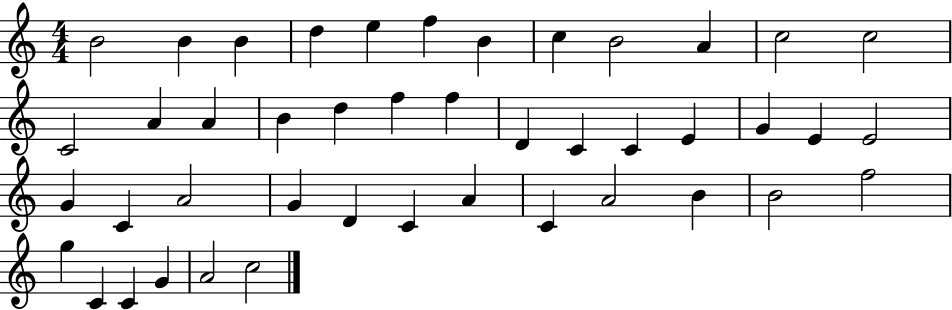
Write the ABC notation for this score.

X:1
T:
M:4/4
L:1/8
K:C
B4 B2 B2 | d2 e2 f2 B2 | c2 B4 A2 | c4 c4 |
C4 A2 A2 | B2 d2 f2 f2 | D2 C2 C2 E2 | G2 E2 E4 |
G2 C2 A4 | G2 D2 C2 A2 | C2 A4 B2 | B4 f4 |
g2 C2 C2 G2 | A4 c4 |]